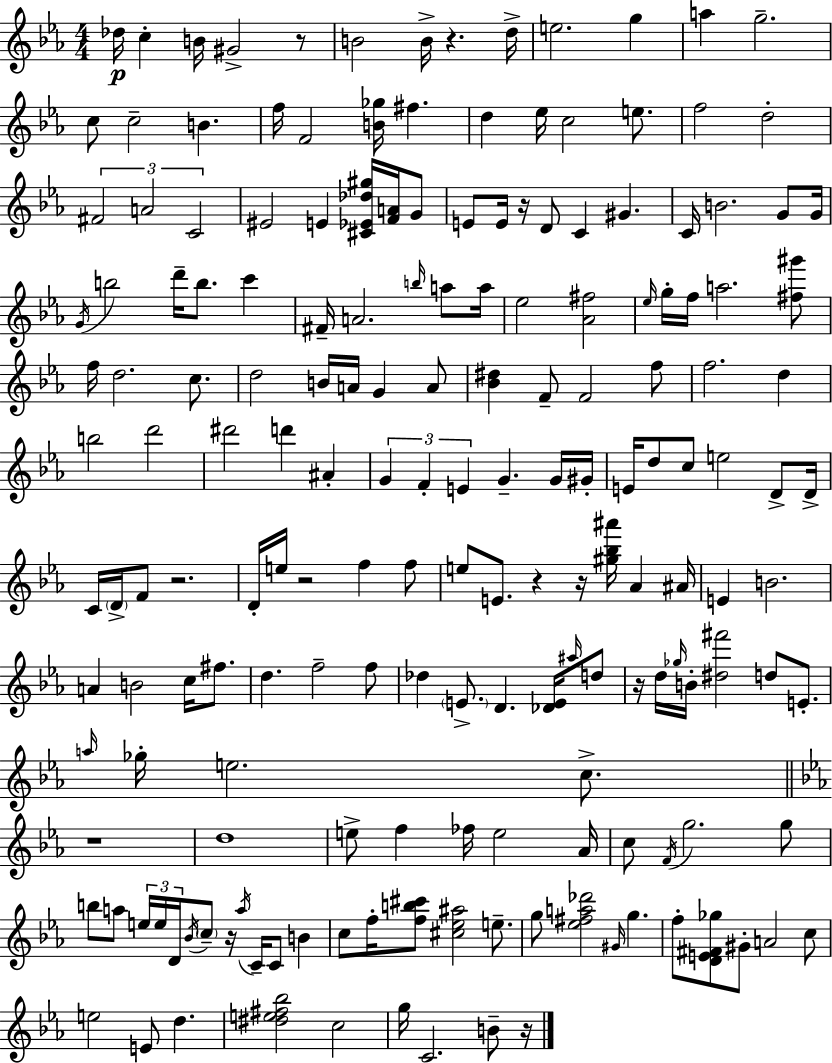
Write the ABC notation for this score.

X:1
T:
M:4/4
L:1/8
K:Eb
!p!_d/2 .c2 =B/2 !accent!^G4 z | =B4 !accent!=B/2 z3 !accent!d/2 | =e6 g2 | =a2 !tenuto!g6 |
c !tenuto!c4 =B3 | f/2 F4 [=B_g]/2 ^f3 | d2 e/2 c4 =e3/2 | f4 .d4 |
(3^F4 =A4 C4 | ^E4 =E2 [^C_E_d^g]/2 [F=A]/2 =G | =E =E/2 z/2 D C2 ^G3 | C/2 =B6 G G/2 |
{/G/2} =b4 !tenuto!d'/2 =b3/2 c'2 | !tenuto!^F/2 =A6 {=b/2} =a =a/2 | e4 [A^f]4 | {e/2} .g/2 f/2 =a6 [^f^g'] |
f/2 d6 c3/2 | d4 =B/2 =A/2 G2 =A | [B^d]2 !tenuto!F F4 f | f6 d2 |
=b4 d'4 | ^d'4 =d'2 .^A2 | (3G2 .F2 =E2 !tenuto!G3 G/2 .^G/2 | =E/2 d c =e4 !accent!D !accent!D/2 |
C/2 !accent!D/2 F z6 | .D/2 =e/2 z4 f2 f | =e =E3/2 z2 z/2 [^gb^a']/2 _A2 ^A/2 | =E2 =B6 |
=A2 =B4 c/2 ^f3/2 | d3 !tenuto!f4 f | _d2 !accent!=E3/2 =D3 [_D=E]/2 {^a/2} =d | z/2 d/2 {_g/2} .=B/2 [^d^f']4 =d .=E3/2 |
{=a/2} ._g/2 =e6 !accent!c3/2 ||
K:Eb
z8 | d8 | !accent!=e f2 _f/2 =e4 A/2 | c {/F/2} g6 g |
=b =a (3=e/2 =e/2 D/2 {/_B/2} !tenuto!c z/2 {/=a/2} !tenuto!C/2 C =B2 | c .f/2 [f=b^c'] [^ce^a]4 !tenuto!=e3/2 | g [e^f=a_d']4 {^G/2} =g3 | .f [D=E^F_g] .^G =A4 c |
=e4 =E d3 | [^d=e^fb]4 c4 | g/2 C6 !tenuto!=B z/2 |]